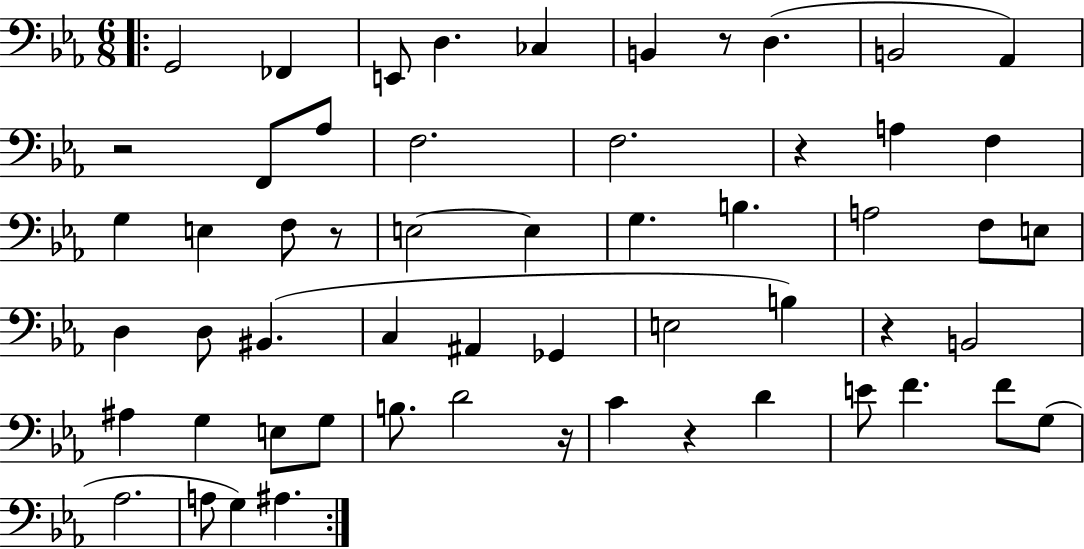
{
  \clef bass
  \numericTimeSignature
  \time 6/8
  \key ees \major
  \repeat volta 2 { \bar ".|:" g,2 fes,4 | e,8 d4. ces4 | b,4 r8 d4.( | b,2 aes,4) | \break r2 f,8 aes8 | f2. | f2. | r4 a4 f4 | \break g4 e4 f8 r8 | e2~ e4 | g4. b4. | a2 f8 e8 | \break d4 d8 bis,4.( | c4 ais,4 ges,4 | e2 b4) | r4 b,2 | \break ais4 g4 e8 g8 | b8. d'2 r16 | c'4 r4 d'4 | e'8 f'4. f'8 g8( | \break aes2. | a8 g4) ais4. | }
}